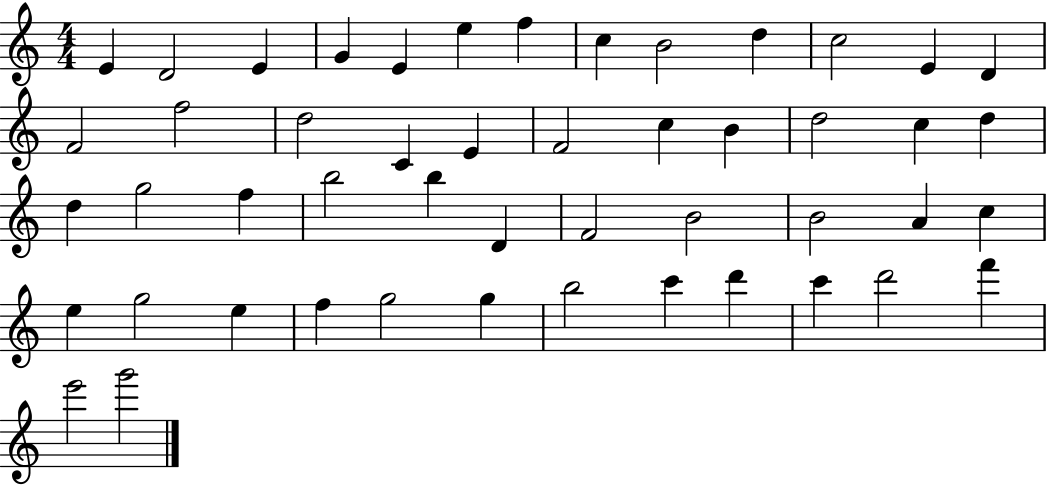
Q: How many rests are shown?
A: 0